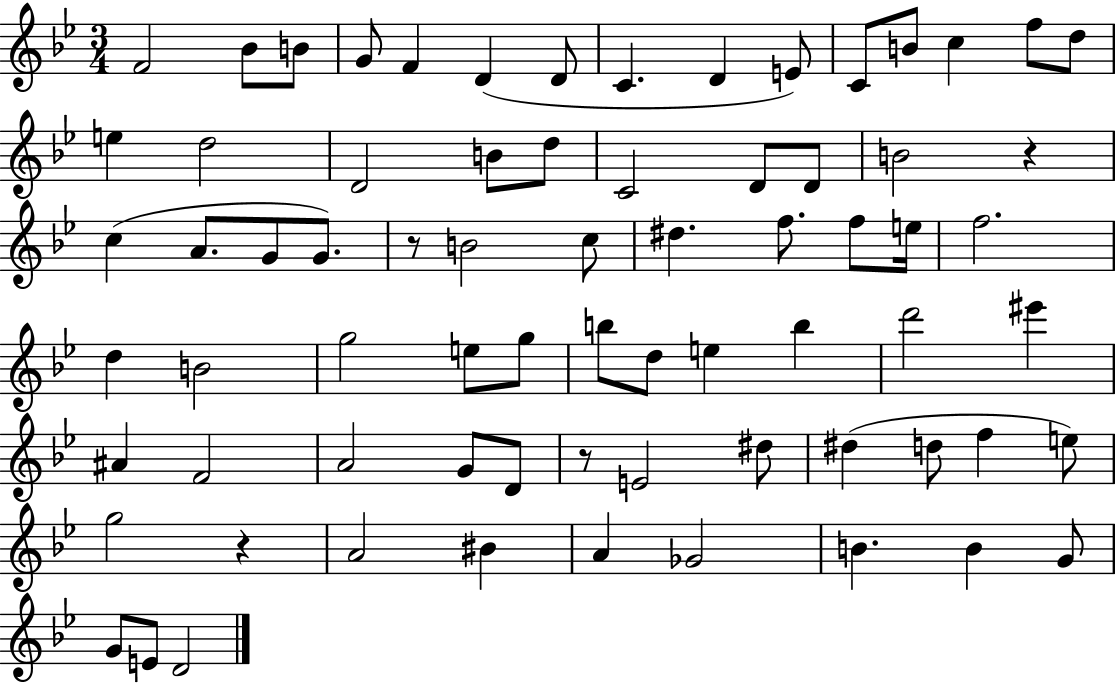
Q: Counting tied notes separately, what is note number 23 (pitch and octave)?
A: D4